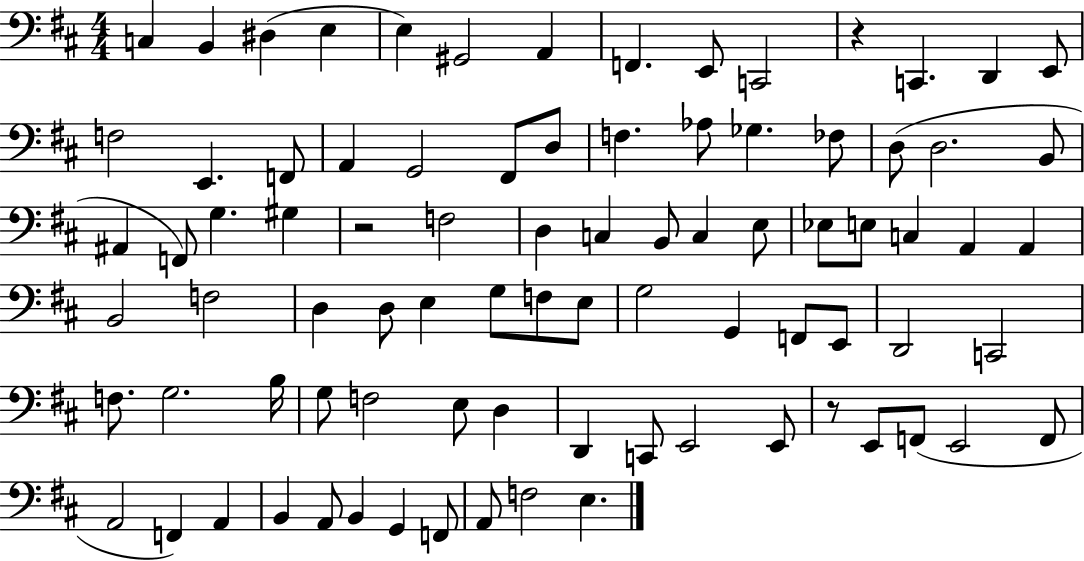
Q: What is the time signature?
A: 4/4